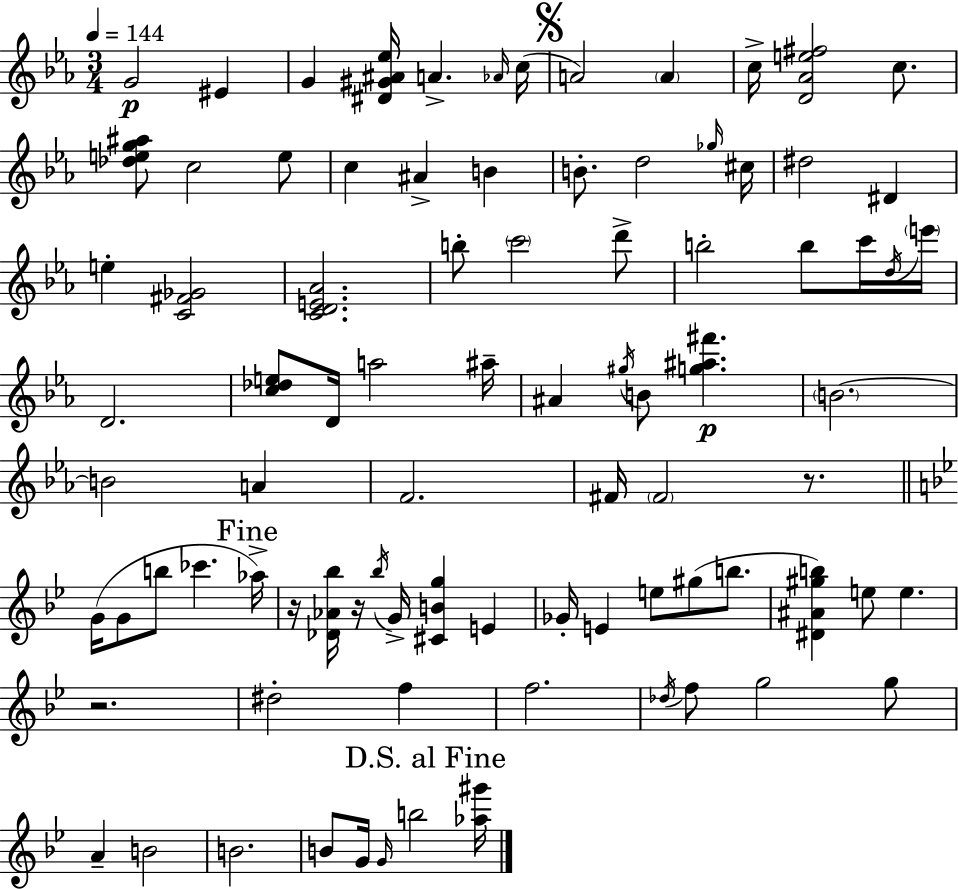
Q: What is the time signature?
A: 3/4